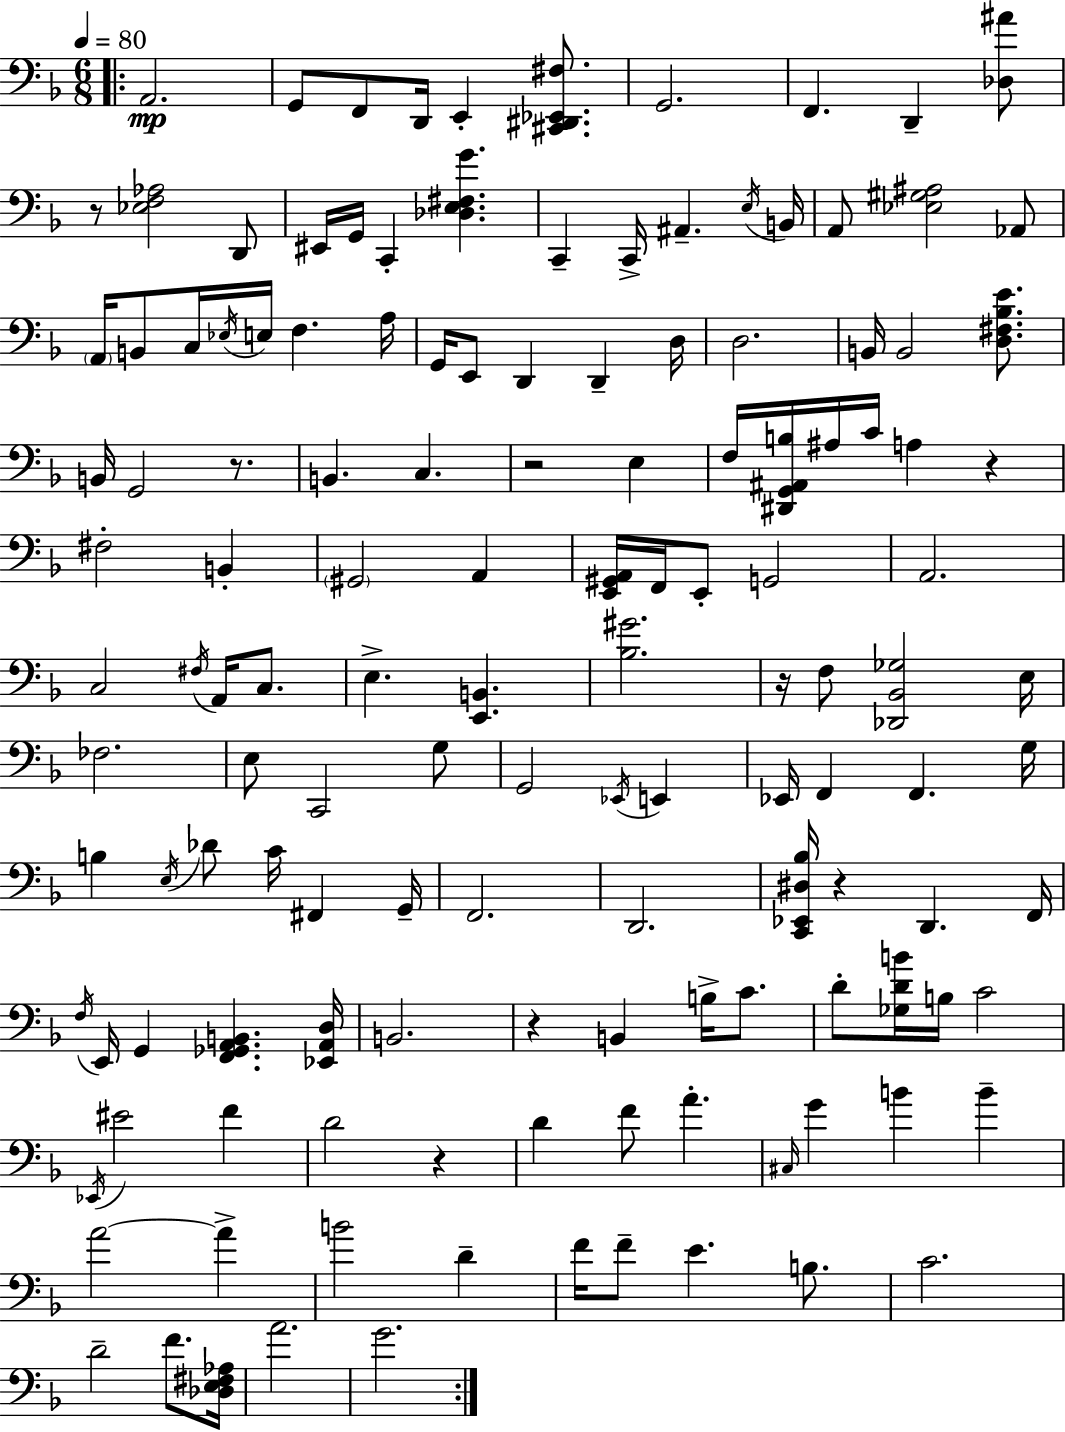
X:1
T:
M:6/8
L:1/8
Q:1/4=80
K:Dm clef=bass
|: !mp!A,,6 | G,, F,, D,,/2 .E,,2 [^C,,^D,,_E,,^F,]3/2 | G,,6 | F,,3 !tenuto!D,,2 [_D,^A] |
z [_E,F,_A,]4 D,, | ^E,,/2 G,,/2 .C,,2 [_D,=E,^F,G]3 | !tenuto!C,,2 !accent!C,,/2 !tenuto!^A,,3 {/E,/2} =B,,/2 | A,, [_E,^G,^A,]4 _A,, |
A,,/2 =B,, C,/2 {/_E,/2} =E,/2 F,3 A,/2 | G,,/2 E,, D,,2 !tenuto!D,,2 D,/2 | D,6 | =B,,/2 =B,,4 [D,^F,_B,E]3/2 |
=B,,/2 G,,4 z3/2 | =B,,3 C,3 | z4 E,2 | F,/2 [^D,,G,,^A,,=B,]/2 ^A,/2 C/2 =A,2 z2 |
.^F,4 .=B,,2 | ^G,,4 A,,2 | [E,,^G,,A,,]/2 F,,/2 .E,, =G,,4 | A,,6 |
C,4 {/^F,/2} A,,/2 C,3/2 | !accent!E,3 [E,,=B,,]3 | [B,^G]6 | z/2 F, [_D,,B,,_G,]4 E,/2 |
_F,6 | E, C,,4 G, | G,,4 {/_E,,/2} =E,,2 | _E,,/2 F,,2 F,,3 G,/2 |
=B,2 {/E,/2} _D C/2 ^F,,2 !tenuto!G,,/2 | F,,6 | D,,6 | [C,,_E,,^D,B,]/2 z2 =D,,3 F,,/2 |
{/F,/2} E,,/2 G,,2 [F,,_G,,A,,=B,,]3 [_E,,A,,D,]/2 | =B,,6 | z2 =B,,2 !accent!=B,/2 C3/2 | .D [_G,D=B]/2 =B,/2 C4 |
{/_E,,/2} ^E4 F2 | D4 z2 | D2 F .A3 | {^C,/2} G2 =B2 !tenuto!=B2 |
A4- !accent!A2 | =B4 !tenuto!D2 | F/2 !tenuto!F E3 =B,3/2 | C6 |
!tenuto!D4 F3/2 [_D,E,^F,_A,]/2 | A6 | G6 :|